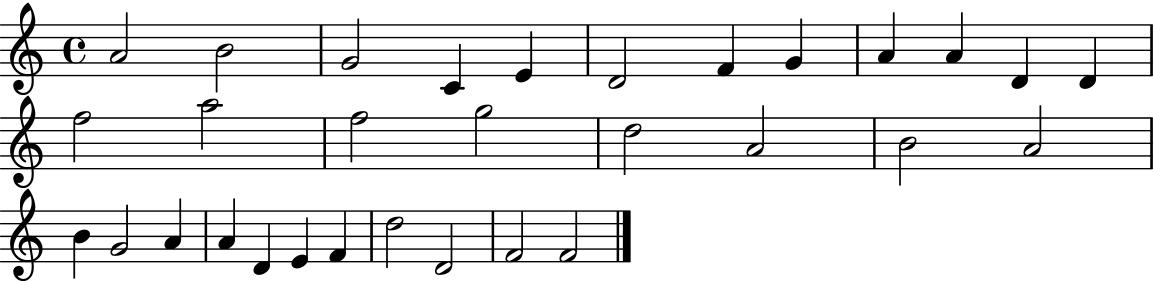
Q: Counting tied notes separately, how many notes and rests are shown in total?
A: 31